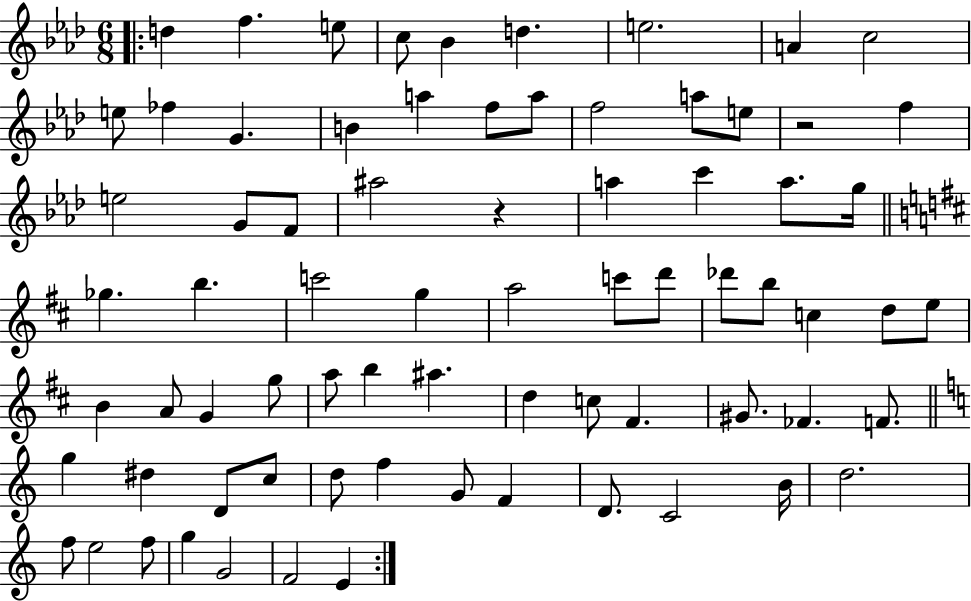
D5/q F5/q. E5/e C5/e Bb4/q D5/q. E5/h. A4/q C5/h E5/e Fb5/q G4/q. B4/q A5/q F5/e A5/e F5/h A5/e E5/e R/h F5/q E5/h G4/e F4/e A#5/h R/q A5/q C6/q A5/e. G5/s Gb5/q. B5/q. C6/h G5/q A5/h C6/e D6/e Db6/e B5/e C5/q D5/e E5/e B4/q A4/e G4/q G5/e A5/e B5/q A#5/q. D5/q C5/e F#4/q. G#4/e. Fb4/q. F4/e. G5/q D#5/q D4/e C5/e D5/e F5/q G4/e F4/q D4/e. C4/h B4/s D5/h. F5/e E5/h F5/e G5/q G4/h F4/h E4/q